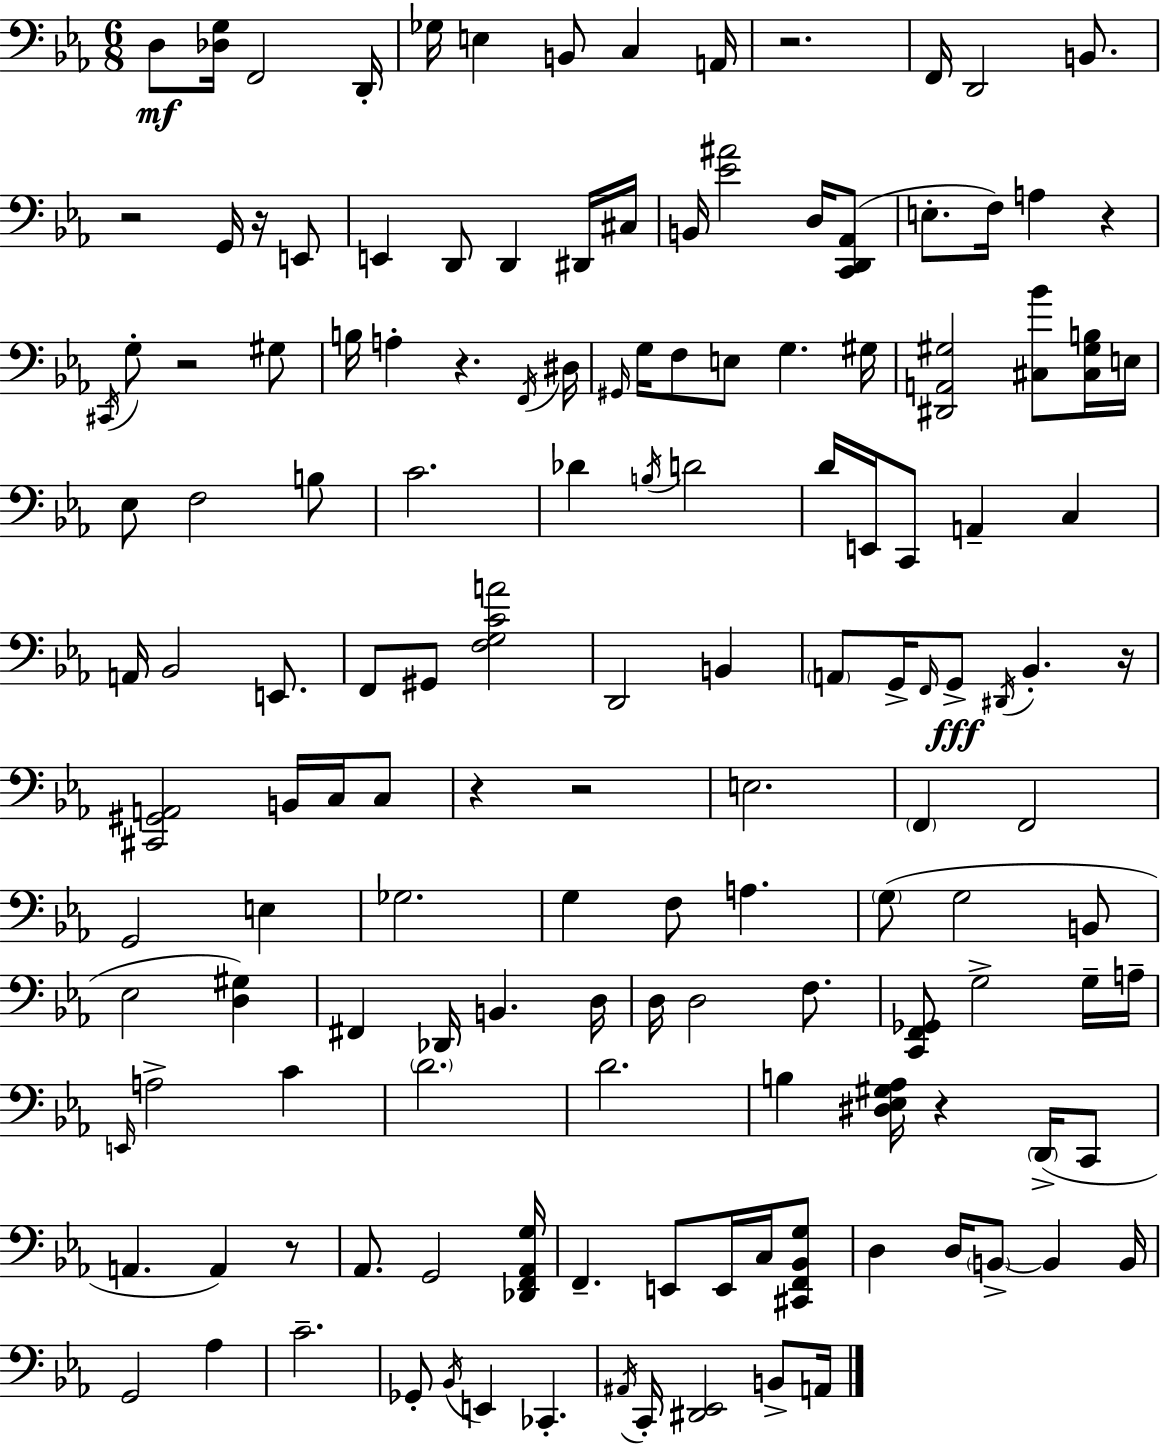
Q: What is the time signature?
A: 6/8